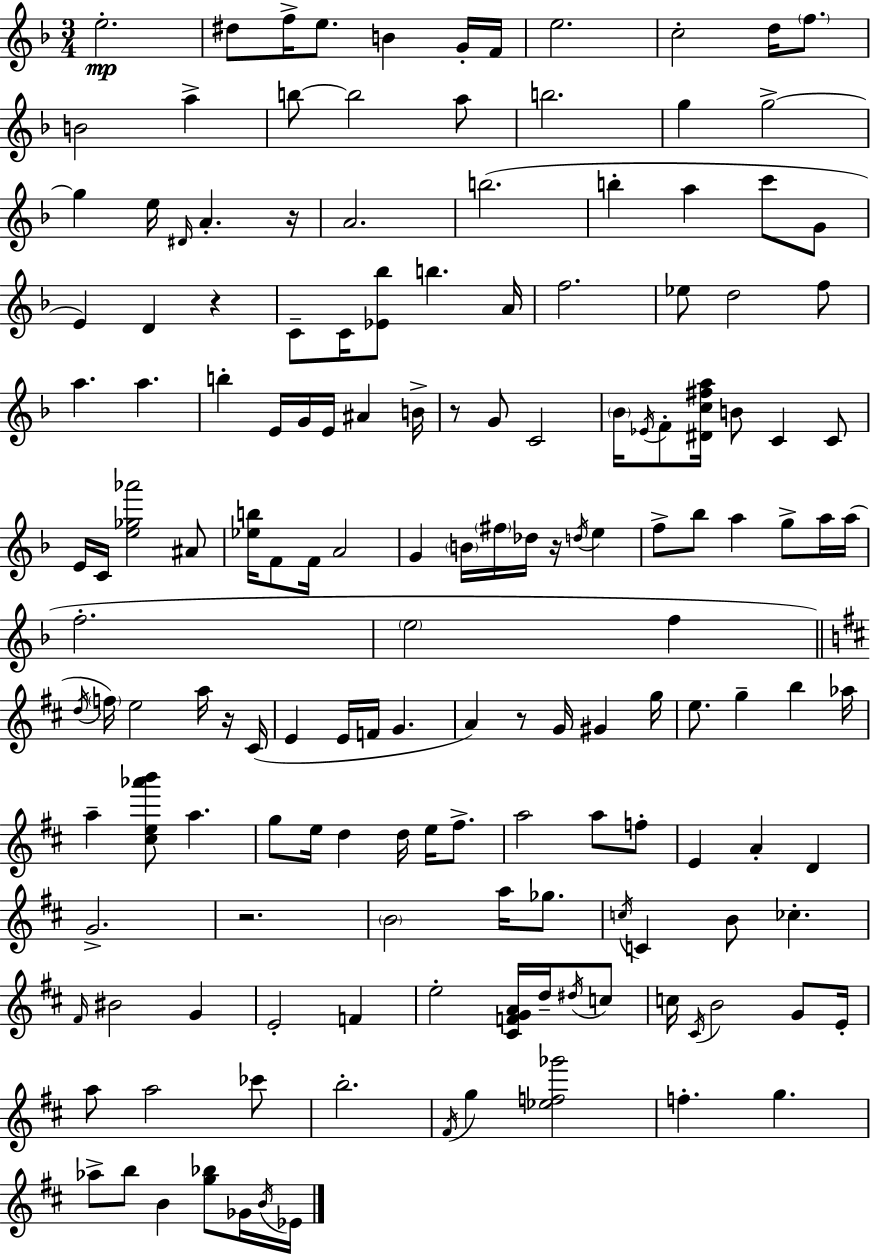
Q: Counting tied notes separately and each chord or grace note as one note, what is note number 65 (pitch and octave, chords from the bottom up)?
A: A4